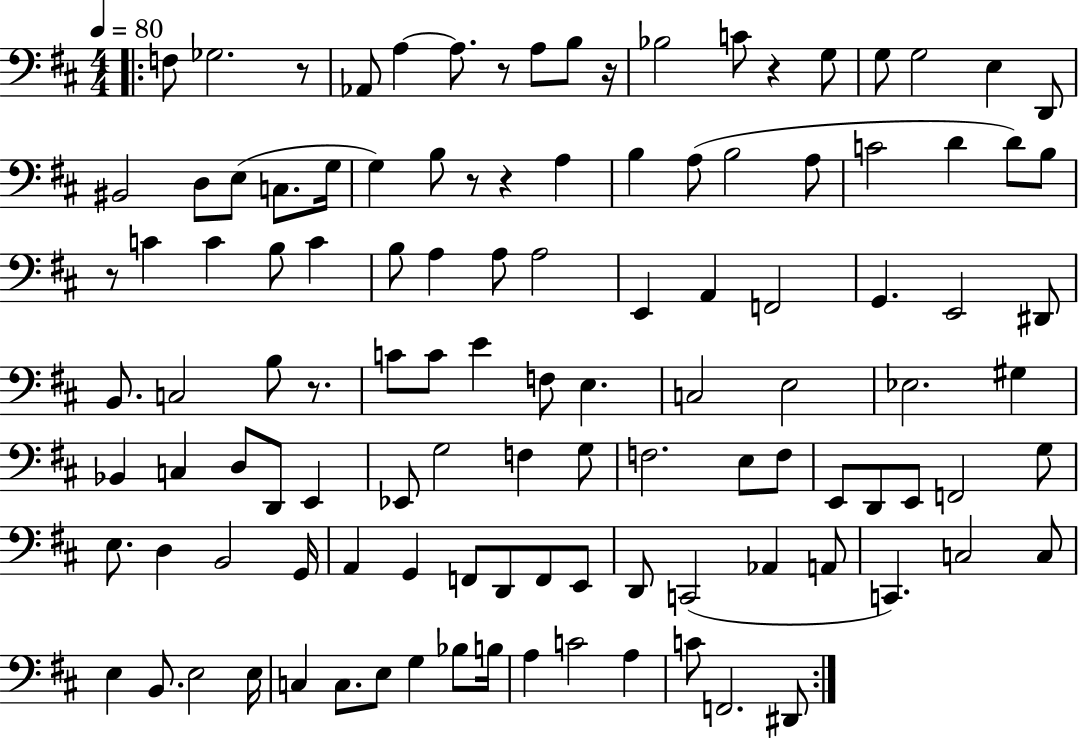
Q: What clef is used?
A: bass